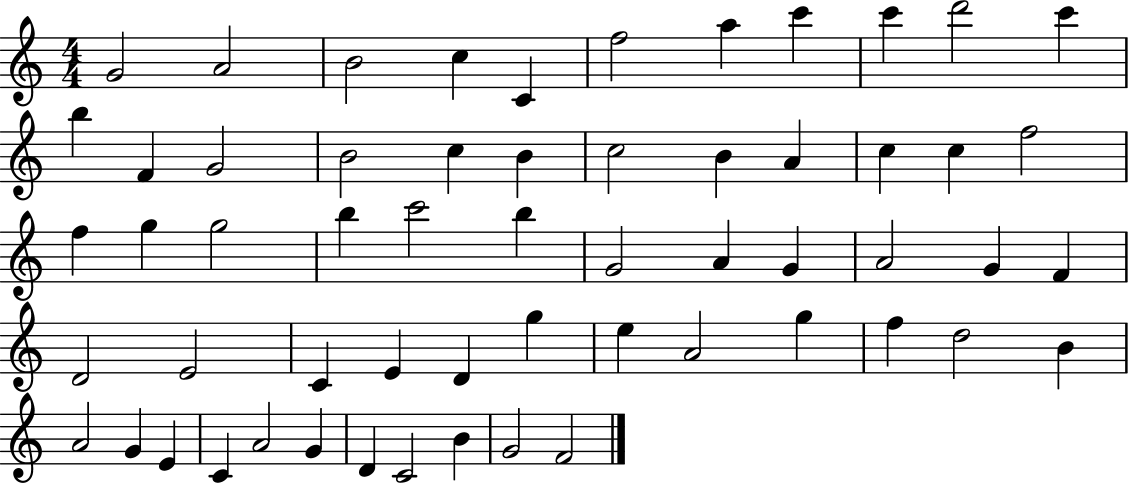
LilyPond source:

{
  \clef treble
  \numericTimeSignature
  \time 4/4
  \key c \major
  g'2 a'2 | b'2 c''4 c'4 | f''2 a''4 c'''4 | c'''4 d'''2 c'''4 | \break b''4 f'4 g'2 | b'2 c''4 b'4 | c''2 b'4 a'4 | c''4 c''4 f''2 | \break f''4 g''4 g''2 | b''4 c'''2 b''4 | g'2 a'4 g'4 | a'2 g'4 f'4 | \break d'2 e'2 | c'4 e'4 d'4 g''4 | e''4 a'2 g''4 | f''4 d''2 b'4 | \break a'2 g'4 e'4 | c'4 a'2 g'4 | d'4 c'2 b'4 | g'2 f'2 | \break \bar "|."
}